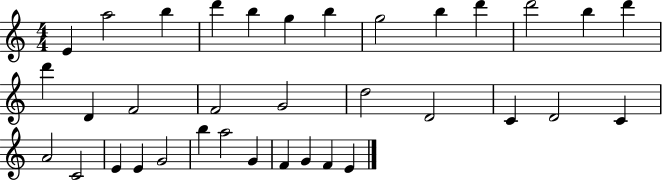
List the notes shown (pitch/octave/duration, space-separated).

E4/q A5/h B5/q D6/q B5/q G5/q B5/q G5/h B5/q D6/q D6/h B5/q D6/q D6/q D4/q F4/h F4/h G4/h D5/h D4/h C4/q D4/h C4/q A4/h C4/h E4/q E4/q G4/h B5/q A5/h G4/q F4/q G4/q F4/q E4/q